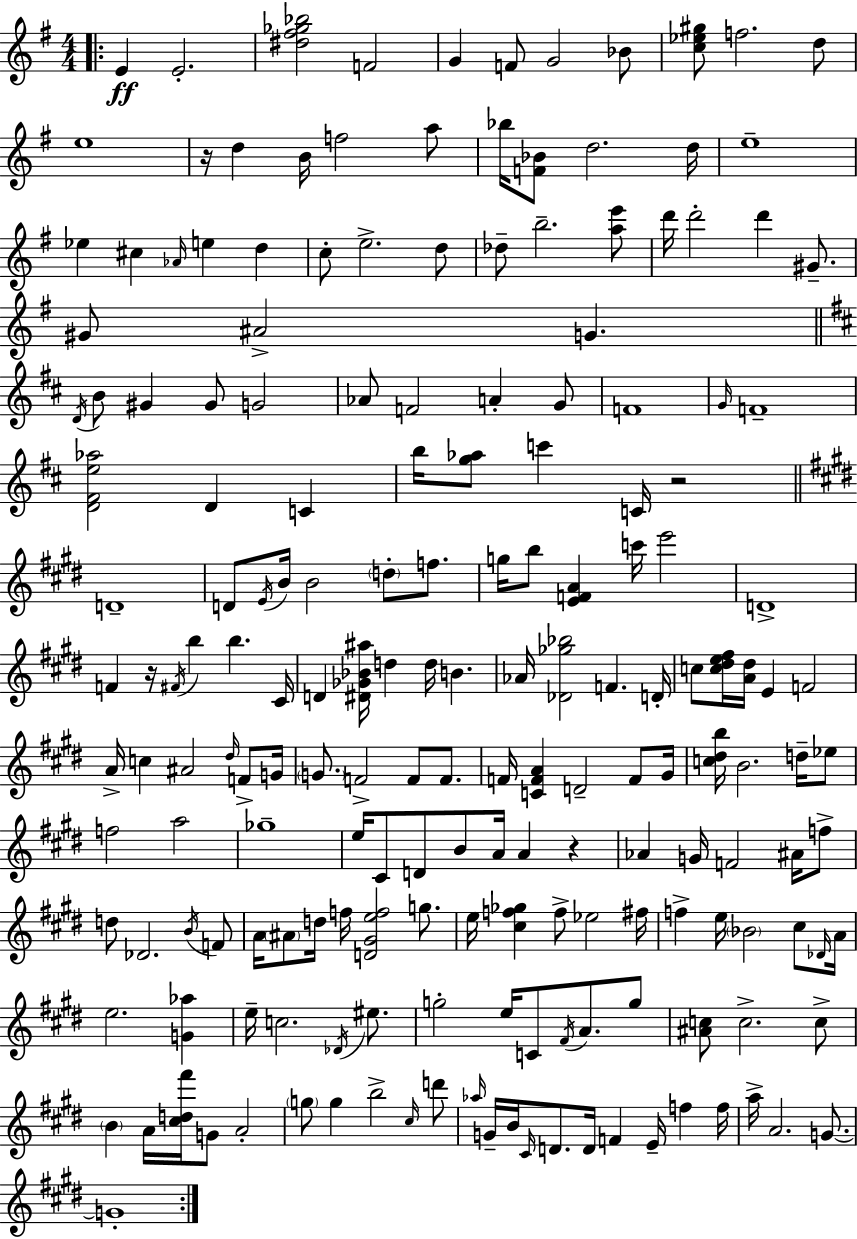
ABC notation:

X:1
T:
M:4/4
L:1/8
K:Em
|: !ff!E2 .E6 | [^df_g_b]4 =F4 | G2 =F G4 _B | [c_e^g] =f6 d |
e8 | z/2 d2 B/2 =f4 a | _b/2 [=F_B] d6 d/2 | !tenuto!e8 |
_e2 ^c2 {_A/2} =e2 d2 | .c !accent!e6 d | !tenuto!_d !tenuto!b6 [ae'] | d'/2 .d'4 d'2 !tenuto!^G3/2 |
^G !accent!^A4 =G3 ||
K:Bm
{/D/2} B ^G2 ^G =G4 | _A =F4 .=A2 G | =F8 | {G/2} !tenuto!=F8 |
[DFe_a]4 D2 =C2 | b/2 [g_a] =c'2 =C/2 z4 ||
K:E
!tenuto!=D8 | =D {/E/2} B/2 B4 .=d =f3/2 | =g/2 b [E=FA]2 =c'/2 e'4 | !accent!=D8 |
=F2 z/2 {/^F/2} b2 b3 C/2 | =D2 [^D_G_B^a]/2 =d2 =d/2 =B3 | _A/2 [_D_g_b]4 =F3 .=D/2 | =c [=cdef]/2 [Ad]/2 E2 =F4 |
!accent!A/2 =c2 ^A4 {d/2} !accent!=F =G/2 | =G3/2 !accent!=F4 =F =F3/2 | =F/2 [=C=FA]2 !tenuto!=D4 =F G/2 | [=cdb]/2 B6 !tenuto!=d/2 _e |
=f4 a4 | !tenuto!_g8 | e/2 C =D B A/2 A2 z2 | _A2 =G/2 =F4 ^A/2 !accent!=f |
=d _D6 {/B/2} =F | A/2 ^A =d/2 =f/2 [=DGe=f]4 =g3/2 | e/2 [c=f_g]2 !accent!=f _e4 ^f/2 | !accent!=f2 e/2 _B4 c {_D/2} A/2 |
e6 [=G_a]2 | !tenuto!e/2 =c6 {/_D/2} ^e3/2 | .=g4 e/2 =C {/F/2} A3/2 =g | [^A=c] !accent!=c6 !accent!=c |
B2 A/2 [c=df']/2 =G .A4 | =g =g2 !accent!b4 {c/2} =d' | {_a/2} !tenuto!=G/2 B/2 {C/2} =D3/2 =D/2 =F2 !tenuto!E/2 =f2 =f/2 | !accent!a/2 A6 =G3/2- |
.=G8 :|